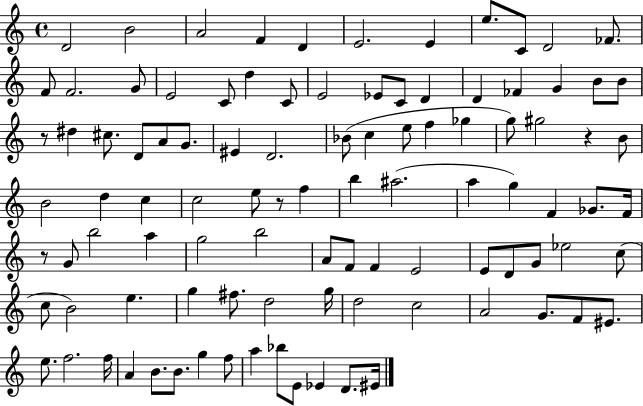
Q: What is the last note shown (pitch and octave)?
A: E#4